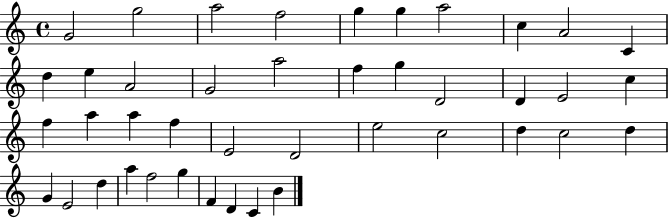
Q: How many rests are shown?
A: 0